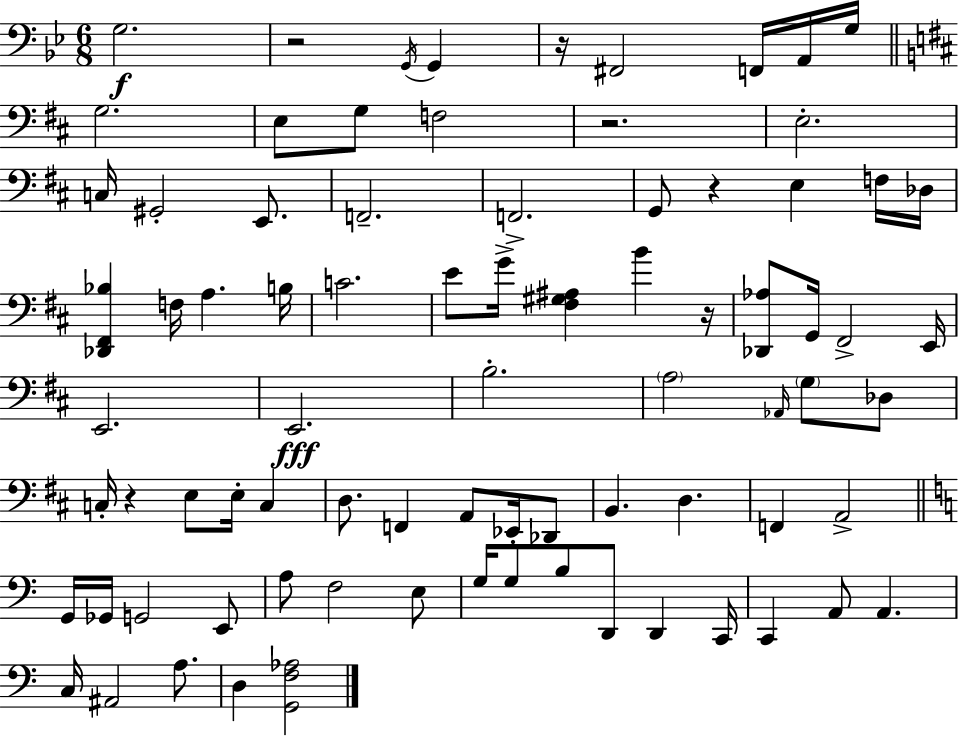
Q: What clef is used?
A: bass